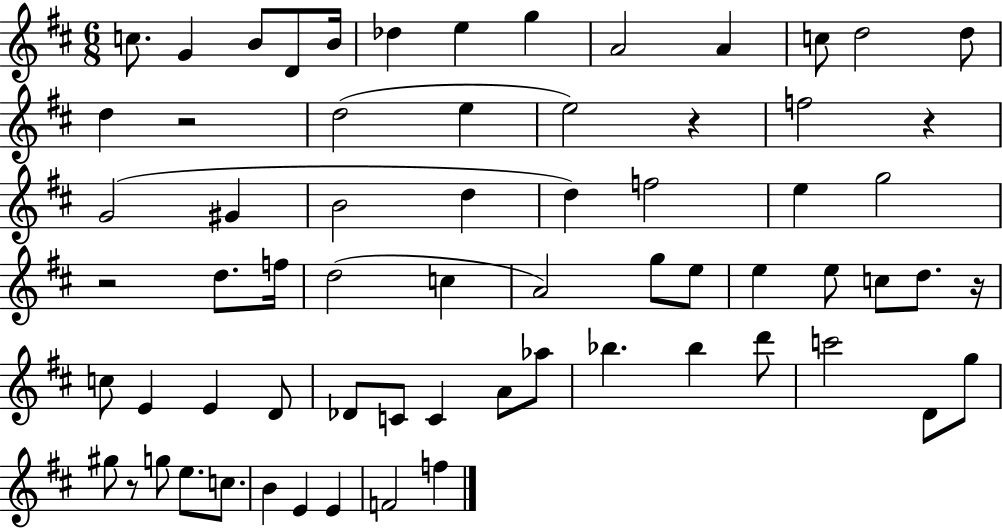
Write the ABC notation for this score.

X:1
T:
M:6/8
L:1/8
K:D
=c3/2 G2 B D B/2 | _d2 e2 g2 | A4 A2 | =c d4 d |
d2 z4 | (d4 e2 | e4) z2 | =f4 z2 |
(G4 ^G2 | B4 d2 | d2) =f4 | e2 g4 |
z4 d3/2 =f/2 | (d4 =c2 | A4) g e | e2 e =c d3/2 z/2 |
=c E2 E2 D | _D =C =C2 A _a | _b3 _b2 d' | =c'4 D g |
^g z =g e3/2 =c3/2 | B2 E2 E2 | =F4 =f2 |]